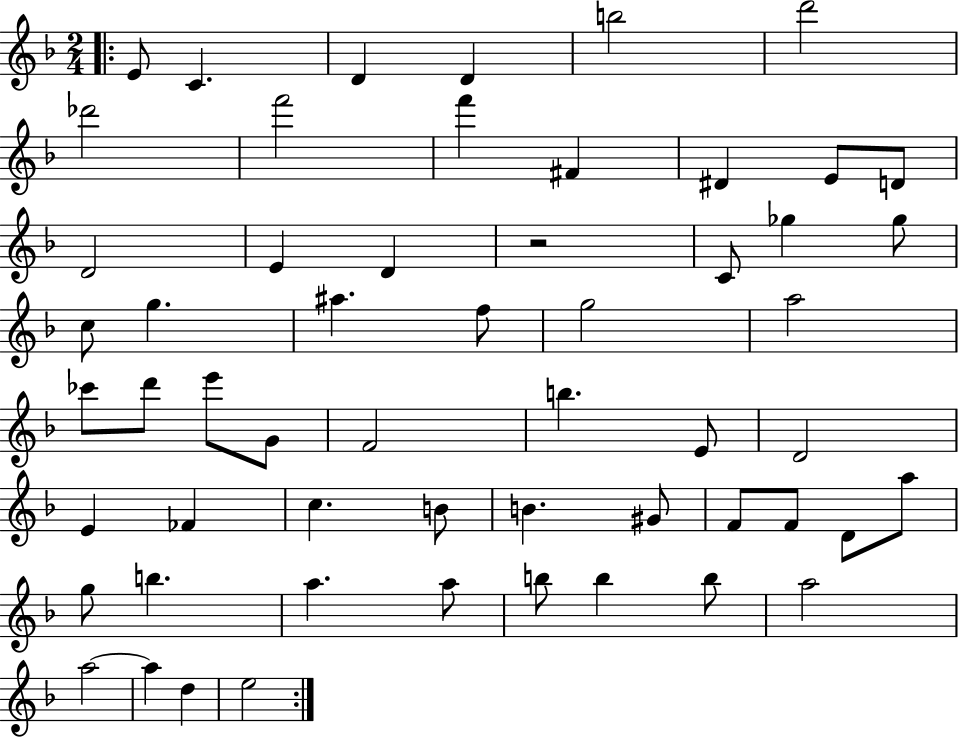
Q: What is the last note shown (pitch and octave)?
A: E5